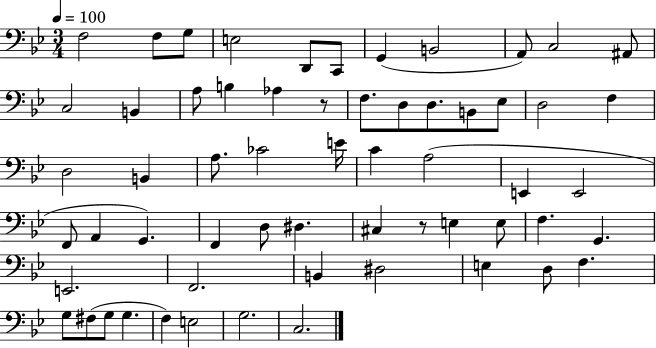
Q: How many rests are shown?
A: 2